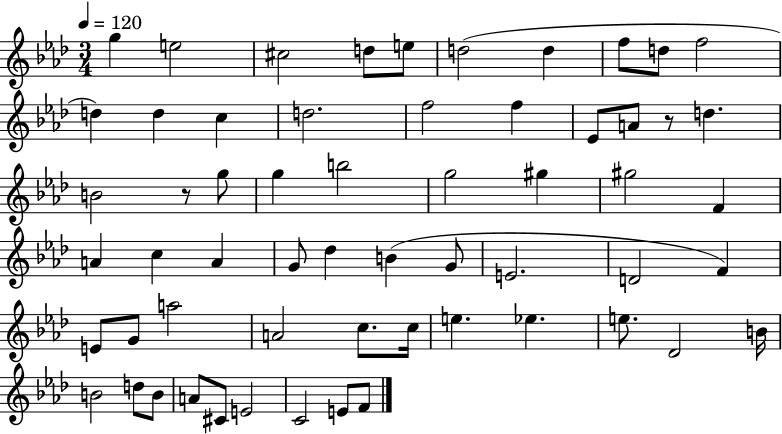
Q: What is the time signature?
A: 3/4